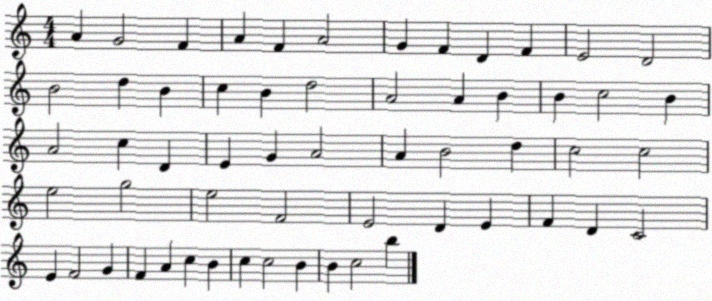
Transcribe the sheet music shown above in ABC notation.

X:1
T:
M:4/4
L:1/8
K:C
A2 G4 F2 | A2 F2 A4 | G2 F2 D2 F2 | E4 D4 |
B4 d2 B2 | c2 B2 d4 | A4 A2 B2 | B2 c4 B2 |
A4 c2 D2 | E2 G2 A4 | A2 B4 d2 | c4 c4 |
e4 g4 | e4 F4 | E4 D2 E2 | F2 D2 C4 |
E2 F4 G2 | F2 A2 c2 B2 | c2 c4 B2 | B2 c4 b2 |]